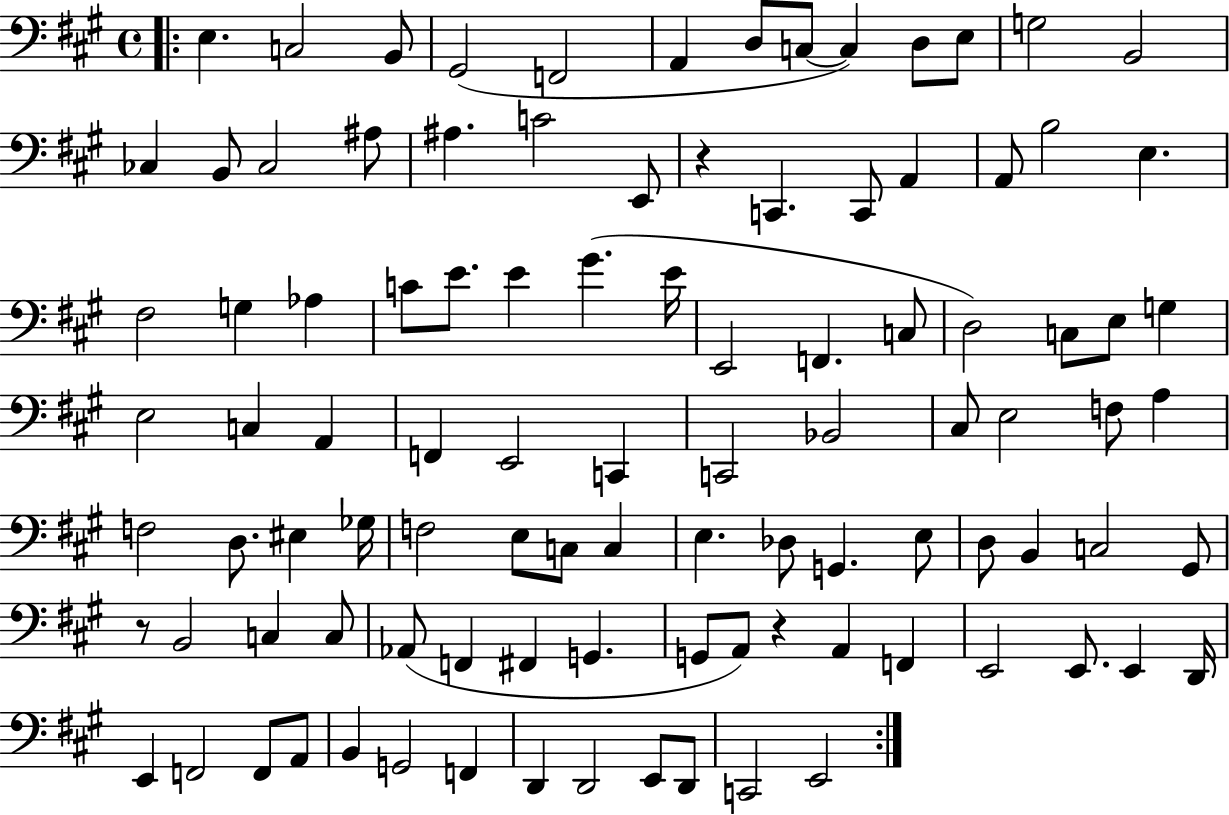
E3/q. C3/h B2/e G#2/h F2/h A2/q D3/e C3/e C3/q D3/e E3/e G3/h B2/h Cb3/q B2/e Cb3/h A#3/e A#3/q. C4/h E2/e R/q C2/q. C2/e A2/q A2/e B3/h E3/q. F#3/h G3/q Ab3/q C4/e E4/e. E4/q G#4/q. E4/s E2/h F2/q. C3/e D3/h C3/e E3/e G3/q E3/h C3/q A2/q F2/q E2/h C2/q C2/h Bb2/h C#3/e E3/h F3/e A3/q F3/h D3/e. E#3/q Gb3/s F3/h E3/e C3/e C3/q E3/q. Db3/e G2/q. E3/e D3/e B2/q C3/h G#2/e R/e B2/h C3/q C3/e Ab2/e F2/q F#2/q G2/q. G2/e A2/e R/q A2/q F2/q E2/h E2/e. E2/q D2/s E2/q F2/h F2/e A2/e B2/q G2/h F2/q D2/q D2/h E2/e D2/e C2/h E2/h